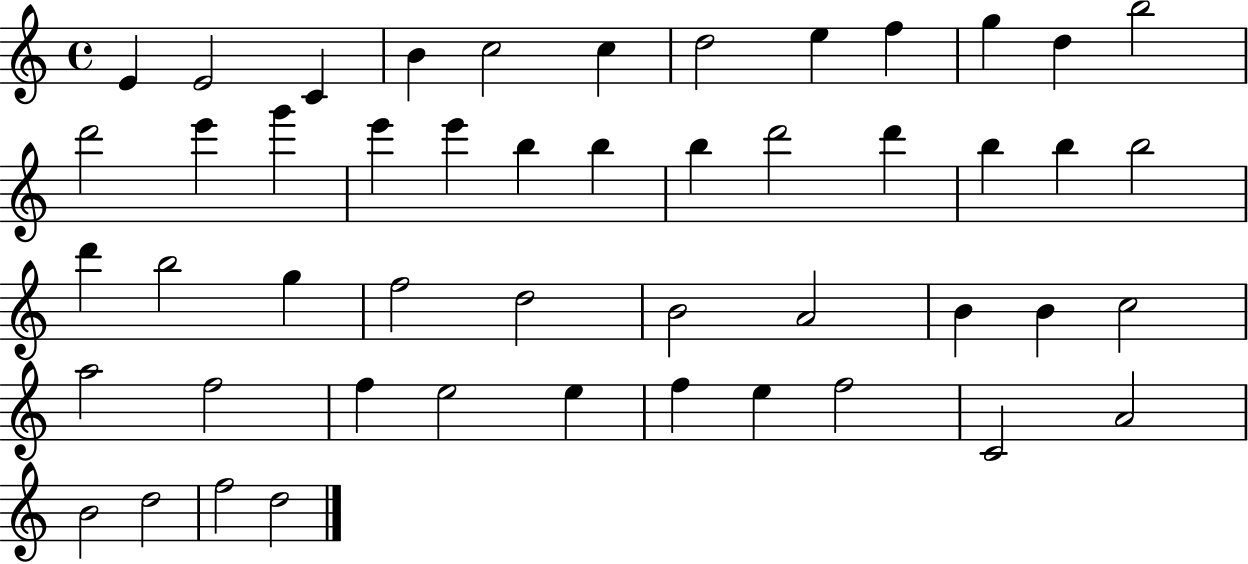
{
  \clef treble
  \time 4/4
  \defaultTimeSignature
  \key c \major
  e'4 e'2 c'4 | b'4 c''2 c''4 | d''2 e''4 f''4 | g''4 d''4 b''2 | \break d'''2 e'''4 g'''4 | e'''4 e'''4 b''4 b''4 | b''4 d'''2 d'''4 | b''4 b''4 b''2 | \break d'''4 b''2 g''4 | f''2 d''2 | b'2 a'2 | b'4 b'4 c''2 | \break a''2 f''2 | f''4 e''2 e''4 | f''4 e''4 f''2 | c'2 a'2 | \break b'2 d''2 | f''2 d''2 | \bar "|."
}